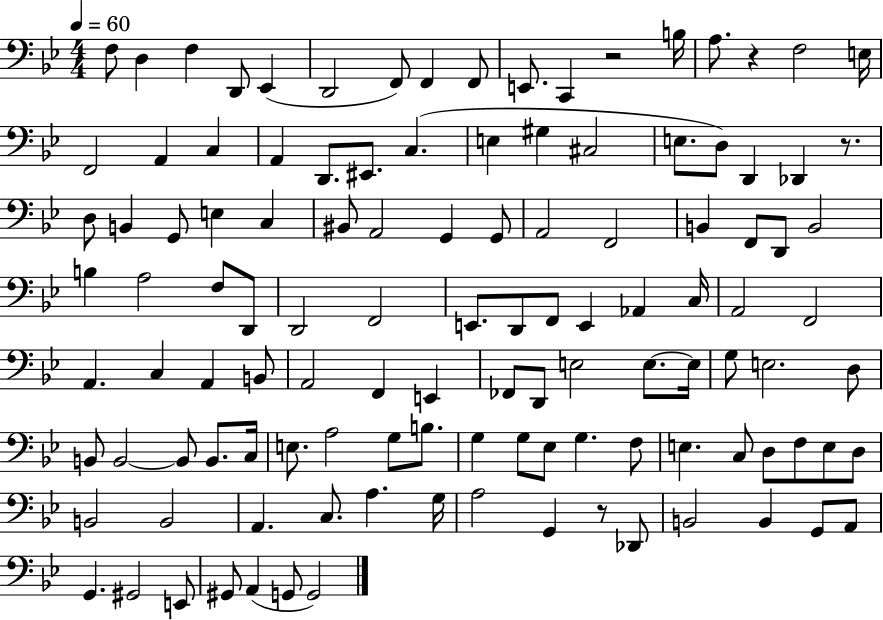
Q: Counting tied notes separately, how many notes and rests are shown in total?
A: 117